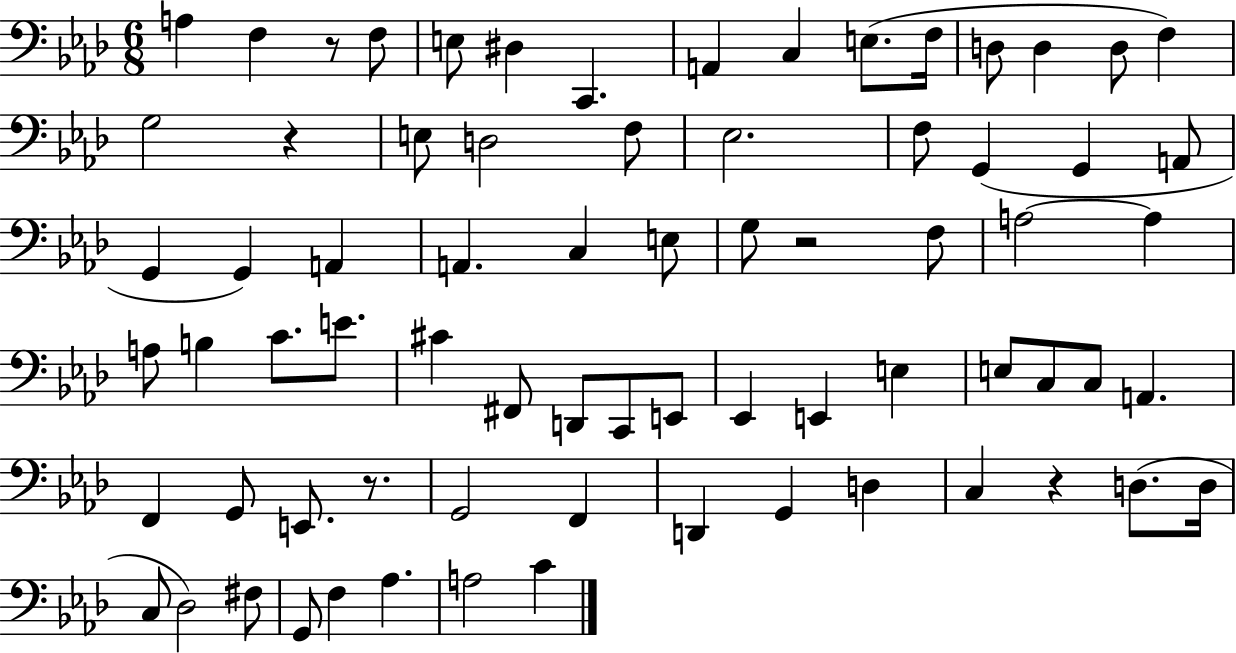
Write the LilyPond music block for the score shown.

{
  \clef bass
  \numericTimeSignature
  \time 6/8
  \key aes \major
  a4 f4 r8 f8 | e8 dis4 c,4. | a,4 c4 e8.( f16 | d8 d4 d8 f4) | \break g2 r4 | e8 d2 f8 | ees2. | f8 g,4( g,4 a,8 | \break g,4 g,4) a,4 | a,4. c4 e8 | g8 r2 f8 | a2~ a4 | \break a8 b4 c'8. e'8. | cis'4 fis,8 d,8 c,8 e,8 | ees,4 e,4 e4 | e8 c8 c8 a,4. | \break f,4 g,8 e,8. r8. | g,2 f,4 | d,4 g,4 d4 | c4 r4 d8.( d16 | \break c8 des2) fis8 | g,8 f4 aes4. | a2 c'4 | \bar "|."
}